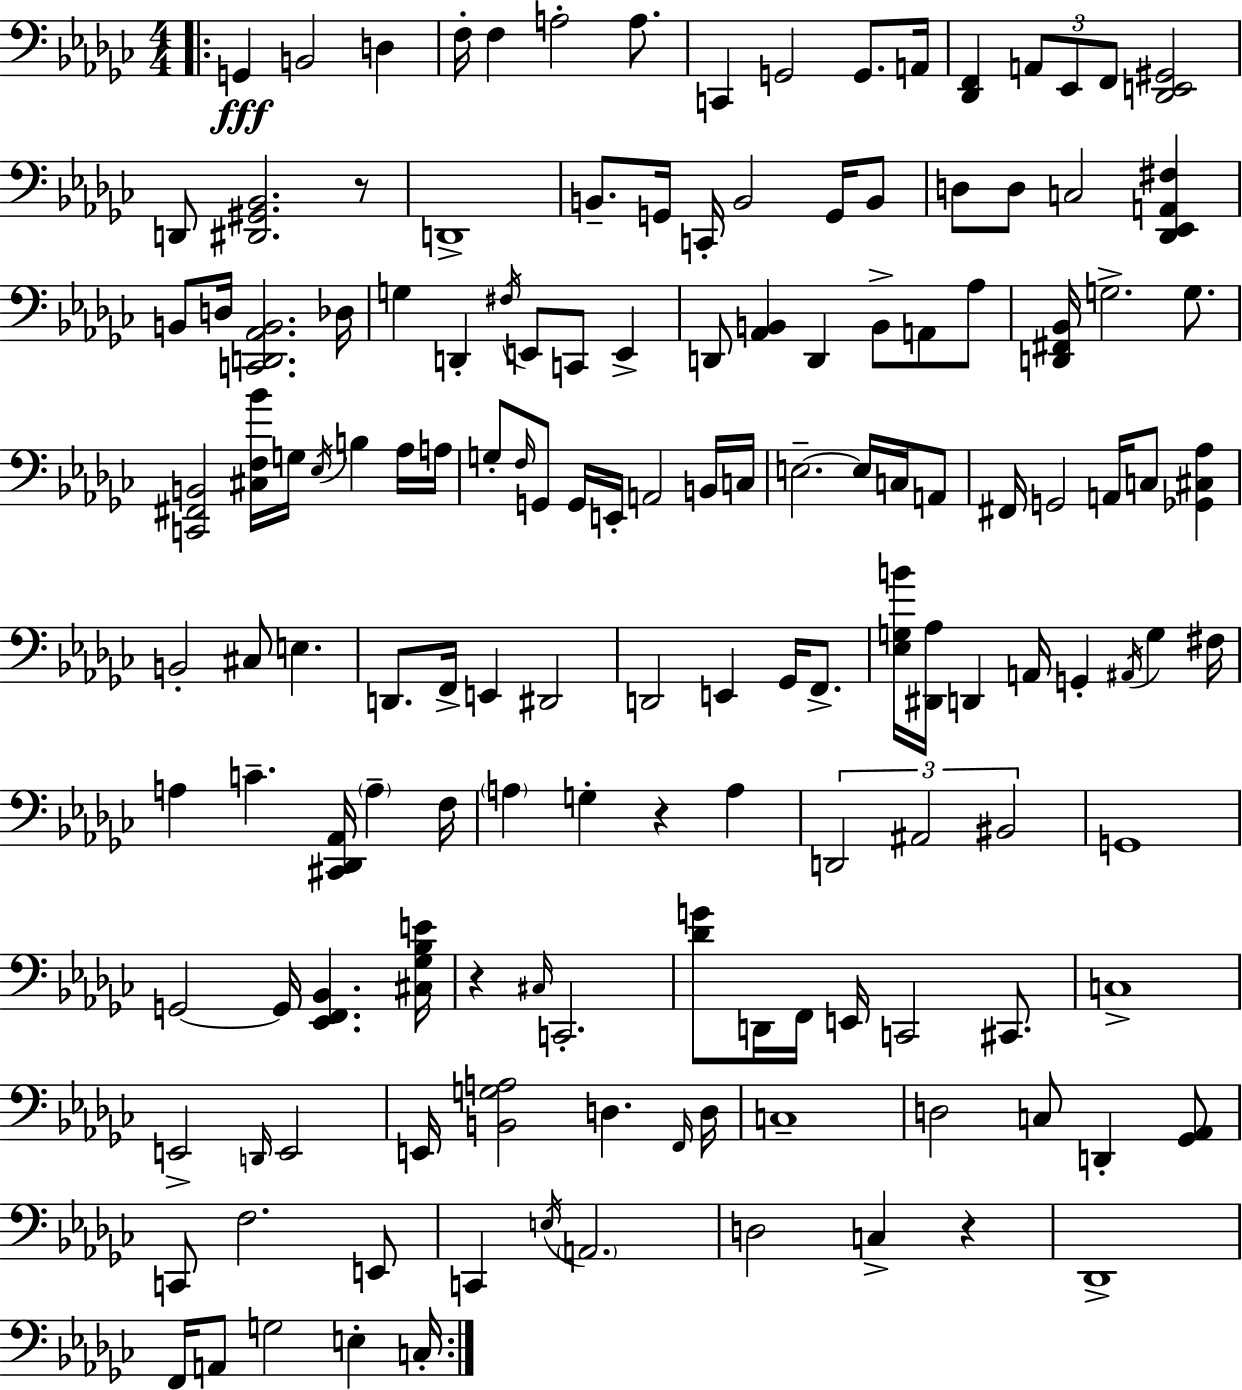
G2/q B2/h D3/q F3/s F3/q A3/h A3/e. C2/q G2/h G2/e. A2/s [Db2,F2]/q 3(A2/e Eb2/e F2/e) [Db2,E2,G#2]/h D2/e [D#2,G#2,Bb2]/h. R/e D2/w B2/e. G2/s C2/s B2/h G2/s B2/e D3/e D3/e C3/h [Db2,Eb2,A2,F#3]/q B2/e D3/s [C2,D2,Ab2,B2]/h. Db3/s G3/q D2/q {F#3/s} E2/e C2/e E2/q D2/e [Ab2,B2]/q D2/q B2/e A2/e Ab3/e [D2,F#2,Bb2]/s G3/h. G3/e. [C2,F#2,B2]/h [C#3,F3,Bb4]/s G3/s {Eb3/s} B3/q Ab3/s A3/s G3/e {F3/s} G2/e G2/s E2/s A2/h B2/s C3/s E3/h. E3/s C3/s A2/e F#2/s G2/h A2/s C3/e [Gb2,C#3,Ab3]/q B2/h C#3/e E3/q. D2/e. F2/s E2/q D#2/h D2/h E2/q Gb2/s F2/e. [Eb3,G3,B4]/s [D#2,Ab3]/s D2/q A2/s G2/q {A#2/s} G3/q F#3/s A3/q C4/q. [C#2,Db2,Ab2]/s A3/q F3/s A3/q G3/q R/q A3/q 3(D2/h A#2/h B#2/h) G2/w G2/h G2/s [Eb2,F2,Bb2]/q. [C#3,Gb3,Bb3,E4]/s R/q {C#3/s} C2/h. [Db4,G4]/e D2/s F2/s E2/s C2/h C#2/e. C3/w E2/h {D2/s} E2/h E2/s [B2,G3,A3]/h D3/q. {F2/s} D3/s C3/w D3/h C3/e D2/q [Gb2,Ab2]/e C2/e F3/h. E2/e C2/q {E3/s} A2/h. D3/h C3/q R/q Db2/w F2/s A2/e G3/h E3/q C3/s